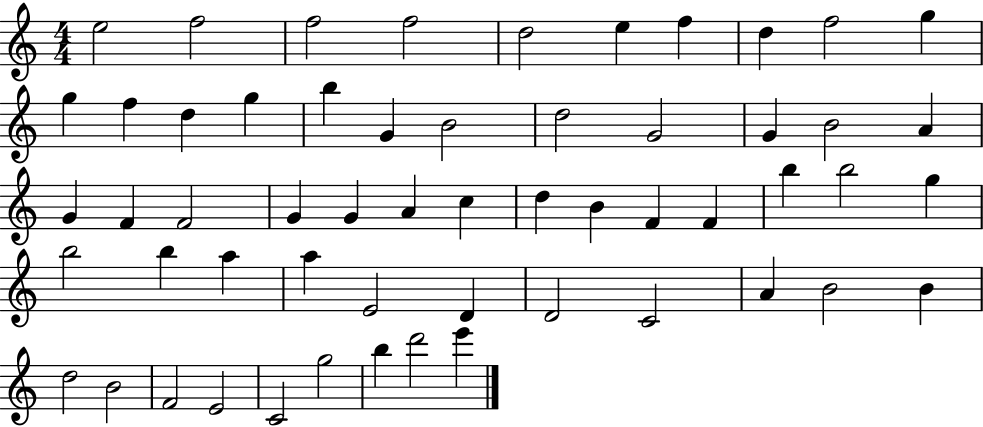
{
  \clef treble
  \numericTimeSignature
  \time 4/4
  \key c \major
  e''2 f''2 | f''2 f''2 | d''2 e''4 f''4 | d''4 f''2 g''4 | \break g''4 f''4 d''4 g''4 | b''4 g'4 b'2 | d''2 g'2 | g'4 b'2 a'4 | \break g'4 f'4 f'2 | g'4 g'4 a'4 c''4 | d''4 b'4 f'4 f'4 | b''4 b''2 g''4 | \break b''2 b''4 a''4 | a''4 e'2 d'4 | d'2 c'2 | a'4 b'2 b'4 | \break d''2 b'2 | f'2 e'2 | c'2 g''2 | b''4 d'''2 e'''4 | \break \bar "|."
}